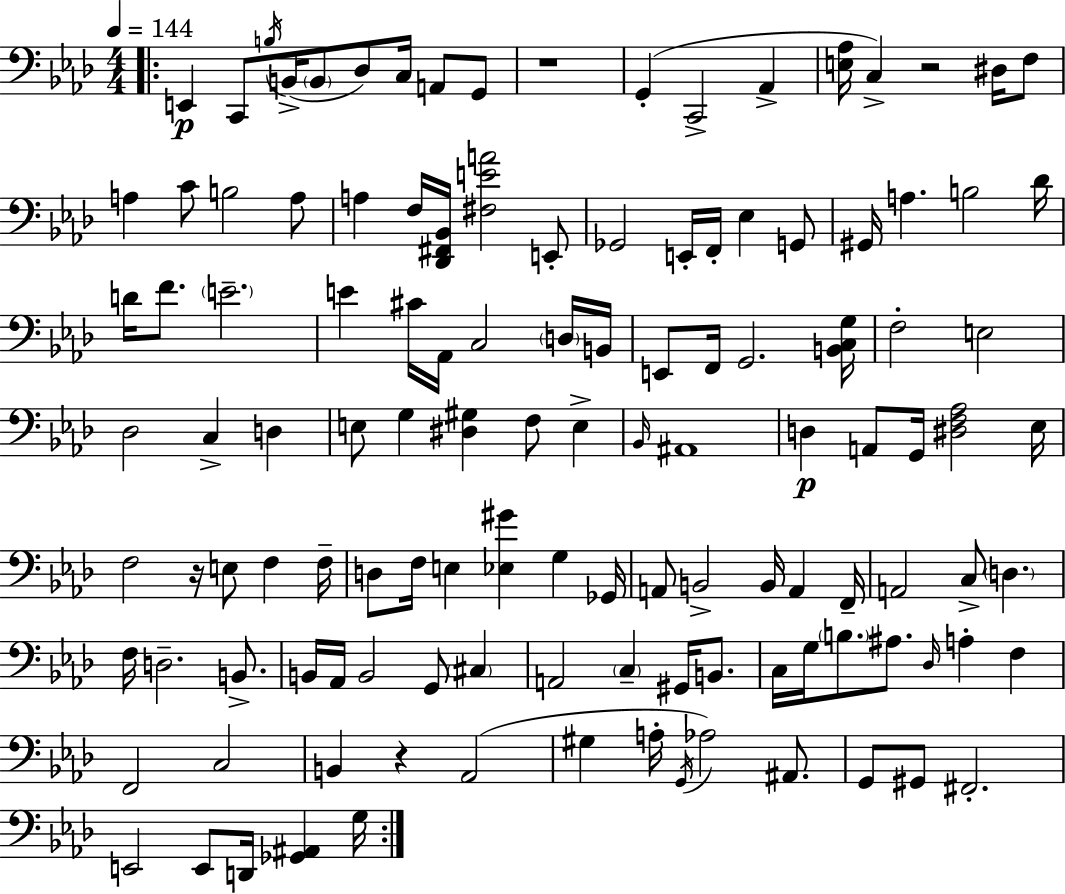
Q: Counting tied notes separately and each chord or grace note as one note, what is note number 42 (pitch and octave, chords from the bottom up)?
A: D3